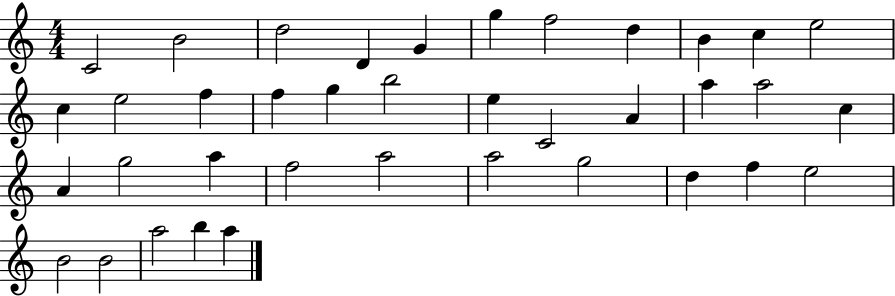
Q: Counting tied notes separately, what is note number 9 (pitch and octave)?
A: B4